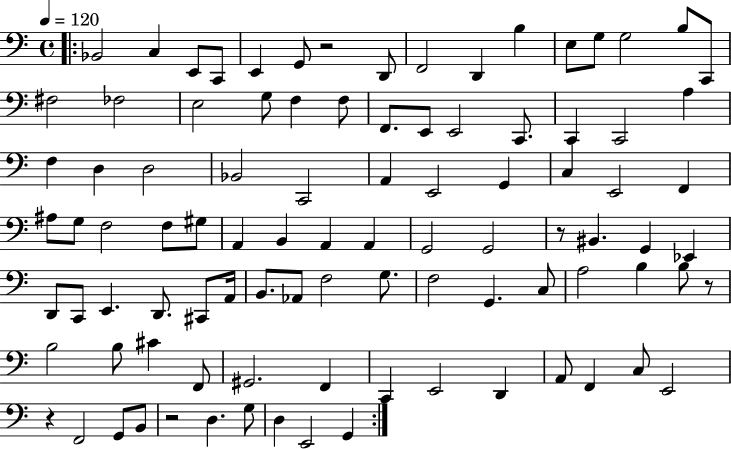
Bb2/h C3/q E2/e C2/e E2/q G2/e R/h D2/e F2/h D2/q B3/q E3/e G3/e G3/h B3/e C2/e F#3/h Fb3/h E3/h G3/e F3/q F3/e F2/e. E2/e E2/h C2/e. C2/q C2/h A3/q F3/q D3/q D3/h Bb2/h C2/h A2/q E2/h G2/q C3/q E2/h F2/q A#3/e G3/e F3/h F3/e G#3/e A2/q B2/q A2/q A2/q G2/h G2/h R/e B#2/q. G2/q Eb2/q D2/e C2/e E2/q. D2/e. C#2/e A2/s B2/e. Ab2/e F3/h G3/e. F3/h G2/q. C3/e A3/h B3/q B3/e R/e B3/h B3/e C#4/q F2/e G#2/h. F2/q C2/q E2/h D2/q A2/e F2/q C3/e E2/h R/q F2/h G2/e B2/e R/h D3/q. G3/e D3/q E2/h G2/q